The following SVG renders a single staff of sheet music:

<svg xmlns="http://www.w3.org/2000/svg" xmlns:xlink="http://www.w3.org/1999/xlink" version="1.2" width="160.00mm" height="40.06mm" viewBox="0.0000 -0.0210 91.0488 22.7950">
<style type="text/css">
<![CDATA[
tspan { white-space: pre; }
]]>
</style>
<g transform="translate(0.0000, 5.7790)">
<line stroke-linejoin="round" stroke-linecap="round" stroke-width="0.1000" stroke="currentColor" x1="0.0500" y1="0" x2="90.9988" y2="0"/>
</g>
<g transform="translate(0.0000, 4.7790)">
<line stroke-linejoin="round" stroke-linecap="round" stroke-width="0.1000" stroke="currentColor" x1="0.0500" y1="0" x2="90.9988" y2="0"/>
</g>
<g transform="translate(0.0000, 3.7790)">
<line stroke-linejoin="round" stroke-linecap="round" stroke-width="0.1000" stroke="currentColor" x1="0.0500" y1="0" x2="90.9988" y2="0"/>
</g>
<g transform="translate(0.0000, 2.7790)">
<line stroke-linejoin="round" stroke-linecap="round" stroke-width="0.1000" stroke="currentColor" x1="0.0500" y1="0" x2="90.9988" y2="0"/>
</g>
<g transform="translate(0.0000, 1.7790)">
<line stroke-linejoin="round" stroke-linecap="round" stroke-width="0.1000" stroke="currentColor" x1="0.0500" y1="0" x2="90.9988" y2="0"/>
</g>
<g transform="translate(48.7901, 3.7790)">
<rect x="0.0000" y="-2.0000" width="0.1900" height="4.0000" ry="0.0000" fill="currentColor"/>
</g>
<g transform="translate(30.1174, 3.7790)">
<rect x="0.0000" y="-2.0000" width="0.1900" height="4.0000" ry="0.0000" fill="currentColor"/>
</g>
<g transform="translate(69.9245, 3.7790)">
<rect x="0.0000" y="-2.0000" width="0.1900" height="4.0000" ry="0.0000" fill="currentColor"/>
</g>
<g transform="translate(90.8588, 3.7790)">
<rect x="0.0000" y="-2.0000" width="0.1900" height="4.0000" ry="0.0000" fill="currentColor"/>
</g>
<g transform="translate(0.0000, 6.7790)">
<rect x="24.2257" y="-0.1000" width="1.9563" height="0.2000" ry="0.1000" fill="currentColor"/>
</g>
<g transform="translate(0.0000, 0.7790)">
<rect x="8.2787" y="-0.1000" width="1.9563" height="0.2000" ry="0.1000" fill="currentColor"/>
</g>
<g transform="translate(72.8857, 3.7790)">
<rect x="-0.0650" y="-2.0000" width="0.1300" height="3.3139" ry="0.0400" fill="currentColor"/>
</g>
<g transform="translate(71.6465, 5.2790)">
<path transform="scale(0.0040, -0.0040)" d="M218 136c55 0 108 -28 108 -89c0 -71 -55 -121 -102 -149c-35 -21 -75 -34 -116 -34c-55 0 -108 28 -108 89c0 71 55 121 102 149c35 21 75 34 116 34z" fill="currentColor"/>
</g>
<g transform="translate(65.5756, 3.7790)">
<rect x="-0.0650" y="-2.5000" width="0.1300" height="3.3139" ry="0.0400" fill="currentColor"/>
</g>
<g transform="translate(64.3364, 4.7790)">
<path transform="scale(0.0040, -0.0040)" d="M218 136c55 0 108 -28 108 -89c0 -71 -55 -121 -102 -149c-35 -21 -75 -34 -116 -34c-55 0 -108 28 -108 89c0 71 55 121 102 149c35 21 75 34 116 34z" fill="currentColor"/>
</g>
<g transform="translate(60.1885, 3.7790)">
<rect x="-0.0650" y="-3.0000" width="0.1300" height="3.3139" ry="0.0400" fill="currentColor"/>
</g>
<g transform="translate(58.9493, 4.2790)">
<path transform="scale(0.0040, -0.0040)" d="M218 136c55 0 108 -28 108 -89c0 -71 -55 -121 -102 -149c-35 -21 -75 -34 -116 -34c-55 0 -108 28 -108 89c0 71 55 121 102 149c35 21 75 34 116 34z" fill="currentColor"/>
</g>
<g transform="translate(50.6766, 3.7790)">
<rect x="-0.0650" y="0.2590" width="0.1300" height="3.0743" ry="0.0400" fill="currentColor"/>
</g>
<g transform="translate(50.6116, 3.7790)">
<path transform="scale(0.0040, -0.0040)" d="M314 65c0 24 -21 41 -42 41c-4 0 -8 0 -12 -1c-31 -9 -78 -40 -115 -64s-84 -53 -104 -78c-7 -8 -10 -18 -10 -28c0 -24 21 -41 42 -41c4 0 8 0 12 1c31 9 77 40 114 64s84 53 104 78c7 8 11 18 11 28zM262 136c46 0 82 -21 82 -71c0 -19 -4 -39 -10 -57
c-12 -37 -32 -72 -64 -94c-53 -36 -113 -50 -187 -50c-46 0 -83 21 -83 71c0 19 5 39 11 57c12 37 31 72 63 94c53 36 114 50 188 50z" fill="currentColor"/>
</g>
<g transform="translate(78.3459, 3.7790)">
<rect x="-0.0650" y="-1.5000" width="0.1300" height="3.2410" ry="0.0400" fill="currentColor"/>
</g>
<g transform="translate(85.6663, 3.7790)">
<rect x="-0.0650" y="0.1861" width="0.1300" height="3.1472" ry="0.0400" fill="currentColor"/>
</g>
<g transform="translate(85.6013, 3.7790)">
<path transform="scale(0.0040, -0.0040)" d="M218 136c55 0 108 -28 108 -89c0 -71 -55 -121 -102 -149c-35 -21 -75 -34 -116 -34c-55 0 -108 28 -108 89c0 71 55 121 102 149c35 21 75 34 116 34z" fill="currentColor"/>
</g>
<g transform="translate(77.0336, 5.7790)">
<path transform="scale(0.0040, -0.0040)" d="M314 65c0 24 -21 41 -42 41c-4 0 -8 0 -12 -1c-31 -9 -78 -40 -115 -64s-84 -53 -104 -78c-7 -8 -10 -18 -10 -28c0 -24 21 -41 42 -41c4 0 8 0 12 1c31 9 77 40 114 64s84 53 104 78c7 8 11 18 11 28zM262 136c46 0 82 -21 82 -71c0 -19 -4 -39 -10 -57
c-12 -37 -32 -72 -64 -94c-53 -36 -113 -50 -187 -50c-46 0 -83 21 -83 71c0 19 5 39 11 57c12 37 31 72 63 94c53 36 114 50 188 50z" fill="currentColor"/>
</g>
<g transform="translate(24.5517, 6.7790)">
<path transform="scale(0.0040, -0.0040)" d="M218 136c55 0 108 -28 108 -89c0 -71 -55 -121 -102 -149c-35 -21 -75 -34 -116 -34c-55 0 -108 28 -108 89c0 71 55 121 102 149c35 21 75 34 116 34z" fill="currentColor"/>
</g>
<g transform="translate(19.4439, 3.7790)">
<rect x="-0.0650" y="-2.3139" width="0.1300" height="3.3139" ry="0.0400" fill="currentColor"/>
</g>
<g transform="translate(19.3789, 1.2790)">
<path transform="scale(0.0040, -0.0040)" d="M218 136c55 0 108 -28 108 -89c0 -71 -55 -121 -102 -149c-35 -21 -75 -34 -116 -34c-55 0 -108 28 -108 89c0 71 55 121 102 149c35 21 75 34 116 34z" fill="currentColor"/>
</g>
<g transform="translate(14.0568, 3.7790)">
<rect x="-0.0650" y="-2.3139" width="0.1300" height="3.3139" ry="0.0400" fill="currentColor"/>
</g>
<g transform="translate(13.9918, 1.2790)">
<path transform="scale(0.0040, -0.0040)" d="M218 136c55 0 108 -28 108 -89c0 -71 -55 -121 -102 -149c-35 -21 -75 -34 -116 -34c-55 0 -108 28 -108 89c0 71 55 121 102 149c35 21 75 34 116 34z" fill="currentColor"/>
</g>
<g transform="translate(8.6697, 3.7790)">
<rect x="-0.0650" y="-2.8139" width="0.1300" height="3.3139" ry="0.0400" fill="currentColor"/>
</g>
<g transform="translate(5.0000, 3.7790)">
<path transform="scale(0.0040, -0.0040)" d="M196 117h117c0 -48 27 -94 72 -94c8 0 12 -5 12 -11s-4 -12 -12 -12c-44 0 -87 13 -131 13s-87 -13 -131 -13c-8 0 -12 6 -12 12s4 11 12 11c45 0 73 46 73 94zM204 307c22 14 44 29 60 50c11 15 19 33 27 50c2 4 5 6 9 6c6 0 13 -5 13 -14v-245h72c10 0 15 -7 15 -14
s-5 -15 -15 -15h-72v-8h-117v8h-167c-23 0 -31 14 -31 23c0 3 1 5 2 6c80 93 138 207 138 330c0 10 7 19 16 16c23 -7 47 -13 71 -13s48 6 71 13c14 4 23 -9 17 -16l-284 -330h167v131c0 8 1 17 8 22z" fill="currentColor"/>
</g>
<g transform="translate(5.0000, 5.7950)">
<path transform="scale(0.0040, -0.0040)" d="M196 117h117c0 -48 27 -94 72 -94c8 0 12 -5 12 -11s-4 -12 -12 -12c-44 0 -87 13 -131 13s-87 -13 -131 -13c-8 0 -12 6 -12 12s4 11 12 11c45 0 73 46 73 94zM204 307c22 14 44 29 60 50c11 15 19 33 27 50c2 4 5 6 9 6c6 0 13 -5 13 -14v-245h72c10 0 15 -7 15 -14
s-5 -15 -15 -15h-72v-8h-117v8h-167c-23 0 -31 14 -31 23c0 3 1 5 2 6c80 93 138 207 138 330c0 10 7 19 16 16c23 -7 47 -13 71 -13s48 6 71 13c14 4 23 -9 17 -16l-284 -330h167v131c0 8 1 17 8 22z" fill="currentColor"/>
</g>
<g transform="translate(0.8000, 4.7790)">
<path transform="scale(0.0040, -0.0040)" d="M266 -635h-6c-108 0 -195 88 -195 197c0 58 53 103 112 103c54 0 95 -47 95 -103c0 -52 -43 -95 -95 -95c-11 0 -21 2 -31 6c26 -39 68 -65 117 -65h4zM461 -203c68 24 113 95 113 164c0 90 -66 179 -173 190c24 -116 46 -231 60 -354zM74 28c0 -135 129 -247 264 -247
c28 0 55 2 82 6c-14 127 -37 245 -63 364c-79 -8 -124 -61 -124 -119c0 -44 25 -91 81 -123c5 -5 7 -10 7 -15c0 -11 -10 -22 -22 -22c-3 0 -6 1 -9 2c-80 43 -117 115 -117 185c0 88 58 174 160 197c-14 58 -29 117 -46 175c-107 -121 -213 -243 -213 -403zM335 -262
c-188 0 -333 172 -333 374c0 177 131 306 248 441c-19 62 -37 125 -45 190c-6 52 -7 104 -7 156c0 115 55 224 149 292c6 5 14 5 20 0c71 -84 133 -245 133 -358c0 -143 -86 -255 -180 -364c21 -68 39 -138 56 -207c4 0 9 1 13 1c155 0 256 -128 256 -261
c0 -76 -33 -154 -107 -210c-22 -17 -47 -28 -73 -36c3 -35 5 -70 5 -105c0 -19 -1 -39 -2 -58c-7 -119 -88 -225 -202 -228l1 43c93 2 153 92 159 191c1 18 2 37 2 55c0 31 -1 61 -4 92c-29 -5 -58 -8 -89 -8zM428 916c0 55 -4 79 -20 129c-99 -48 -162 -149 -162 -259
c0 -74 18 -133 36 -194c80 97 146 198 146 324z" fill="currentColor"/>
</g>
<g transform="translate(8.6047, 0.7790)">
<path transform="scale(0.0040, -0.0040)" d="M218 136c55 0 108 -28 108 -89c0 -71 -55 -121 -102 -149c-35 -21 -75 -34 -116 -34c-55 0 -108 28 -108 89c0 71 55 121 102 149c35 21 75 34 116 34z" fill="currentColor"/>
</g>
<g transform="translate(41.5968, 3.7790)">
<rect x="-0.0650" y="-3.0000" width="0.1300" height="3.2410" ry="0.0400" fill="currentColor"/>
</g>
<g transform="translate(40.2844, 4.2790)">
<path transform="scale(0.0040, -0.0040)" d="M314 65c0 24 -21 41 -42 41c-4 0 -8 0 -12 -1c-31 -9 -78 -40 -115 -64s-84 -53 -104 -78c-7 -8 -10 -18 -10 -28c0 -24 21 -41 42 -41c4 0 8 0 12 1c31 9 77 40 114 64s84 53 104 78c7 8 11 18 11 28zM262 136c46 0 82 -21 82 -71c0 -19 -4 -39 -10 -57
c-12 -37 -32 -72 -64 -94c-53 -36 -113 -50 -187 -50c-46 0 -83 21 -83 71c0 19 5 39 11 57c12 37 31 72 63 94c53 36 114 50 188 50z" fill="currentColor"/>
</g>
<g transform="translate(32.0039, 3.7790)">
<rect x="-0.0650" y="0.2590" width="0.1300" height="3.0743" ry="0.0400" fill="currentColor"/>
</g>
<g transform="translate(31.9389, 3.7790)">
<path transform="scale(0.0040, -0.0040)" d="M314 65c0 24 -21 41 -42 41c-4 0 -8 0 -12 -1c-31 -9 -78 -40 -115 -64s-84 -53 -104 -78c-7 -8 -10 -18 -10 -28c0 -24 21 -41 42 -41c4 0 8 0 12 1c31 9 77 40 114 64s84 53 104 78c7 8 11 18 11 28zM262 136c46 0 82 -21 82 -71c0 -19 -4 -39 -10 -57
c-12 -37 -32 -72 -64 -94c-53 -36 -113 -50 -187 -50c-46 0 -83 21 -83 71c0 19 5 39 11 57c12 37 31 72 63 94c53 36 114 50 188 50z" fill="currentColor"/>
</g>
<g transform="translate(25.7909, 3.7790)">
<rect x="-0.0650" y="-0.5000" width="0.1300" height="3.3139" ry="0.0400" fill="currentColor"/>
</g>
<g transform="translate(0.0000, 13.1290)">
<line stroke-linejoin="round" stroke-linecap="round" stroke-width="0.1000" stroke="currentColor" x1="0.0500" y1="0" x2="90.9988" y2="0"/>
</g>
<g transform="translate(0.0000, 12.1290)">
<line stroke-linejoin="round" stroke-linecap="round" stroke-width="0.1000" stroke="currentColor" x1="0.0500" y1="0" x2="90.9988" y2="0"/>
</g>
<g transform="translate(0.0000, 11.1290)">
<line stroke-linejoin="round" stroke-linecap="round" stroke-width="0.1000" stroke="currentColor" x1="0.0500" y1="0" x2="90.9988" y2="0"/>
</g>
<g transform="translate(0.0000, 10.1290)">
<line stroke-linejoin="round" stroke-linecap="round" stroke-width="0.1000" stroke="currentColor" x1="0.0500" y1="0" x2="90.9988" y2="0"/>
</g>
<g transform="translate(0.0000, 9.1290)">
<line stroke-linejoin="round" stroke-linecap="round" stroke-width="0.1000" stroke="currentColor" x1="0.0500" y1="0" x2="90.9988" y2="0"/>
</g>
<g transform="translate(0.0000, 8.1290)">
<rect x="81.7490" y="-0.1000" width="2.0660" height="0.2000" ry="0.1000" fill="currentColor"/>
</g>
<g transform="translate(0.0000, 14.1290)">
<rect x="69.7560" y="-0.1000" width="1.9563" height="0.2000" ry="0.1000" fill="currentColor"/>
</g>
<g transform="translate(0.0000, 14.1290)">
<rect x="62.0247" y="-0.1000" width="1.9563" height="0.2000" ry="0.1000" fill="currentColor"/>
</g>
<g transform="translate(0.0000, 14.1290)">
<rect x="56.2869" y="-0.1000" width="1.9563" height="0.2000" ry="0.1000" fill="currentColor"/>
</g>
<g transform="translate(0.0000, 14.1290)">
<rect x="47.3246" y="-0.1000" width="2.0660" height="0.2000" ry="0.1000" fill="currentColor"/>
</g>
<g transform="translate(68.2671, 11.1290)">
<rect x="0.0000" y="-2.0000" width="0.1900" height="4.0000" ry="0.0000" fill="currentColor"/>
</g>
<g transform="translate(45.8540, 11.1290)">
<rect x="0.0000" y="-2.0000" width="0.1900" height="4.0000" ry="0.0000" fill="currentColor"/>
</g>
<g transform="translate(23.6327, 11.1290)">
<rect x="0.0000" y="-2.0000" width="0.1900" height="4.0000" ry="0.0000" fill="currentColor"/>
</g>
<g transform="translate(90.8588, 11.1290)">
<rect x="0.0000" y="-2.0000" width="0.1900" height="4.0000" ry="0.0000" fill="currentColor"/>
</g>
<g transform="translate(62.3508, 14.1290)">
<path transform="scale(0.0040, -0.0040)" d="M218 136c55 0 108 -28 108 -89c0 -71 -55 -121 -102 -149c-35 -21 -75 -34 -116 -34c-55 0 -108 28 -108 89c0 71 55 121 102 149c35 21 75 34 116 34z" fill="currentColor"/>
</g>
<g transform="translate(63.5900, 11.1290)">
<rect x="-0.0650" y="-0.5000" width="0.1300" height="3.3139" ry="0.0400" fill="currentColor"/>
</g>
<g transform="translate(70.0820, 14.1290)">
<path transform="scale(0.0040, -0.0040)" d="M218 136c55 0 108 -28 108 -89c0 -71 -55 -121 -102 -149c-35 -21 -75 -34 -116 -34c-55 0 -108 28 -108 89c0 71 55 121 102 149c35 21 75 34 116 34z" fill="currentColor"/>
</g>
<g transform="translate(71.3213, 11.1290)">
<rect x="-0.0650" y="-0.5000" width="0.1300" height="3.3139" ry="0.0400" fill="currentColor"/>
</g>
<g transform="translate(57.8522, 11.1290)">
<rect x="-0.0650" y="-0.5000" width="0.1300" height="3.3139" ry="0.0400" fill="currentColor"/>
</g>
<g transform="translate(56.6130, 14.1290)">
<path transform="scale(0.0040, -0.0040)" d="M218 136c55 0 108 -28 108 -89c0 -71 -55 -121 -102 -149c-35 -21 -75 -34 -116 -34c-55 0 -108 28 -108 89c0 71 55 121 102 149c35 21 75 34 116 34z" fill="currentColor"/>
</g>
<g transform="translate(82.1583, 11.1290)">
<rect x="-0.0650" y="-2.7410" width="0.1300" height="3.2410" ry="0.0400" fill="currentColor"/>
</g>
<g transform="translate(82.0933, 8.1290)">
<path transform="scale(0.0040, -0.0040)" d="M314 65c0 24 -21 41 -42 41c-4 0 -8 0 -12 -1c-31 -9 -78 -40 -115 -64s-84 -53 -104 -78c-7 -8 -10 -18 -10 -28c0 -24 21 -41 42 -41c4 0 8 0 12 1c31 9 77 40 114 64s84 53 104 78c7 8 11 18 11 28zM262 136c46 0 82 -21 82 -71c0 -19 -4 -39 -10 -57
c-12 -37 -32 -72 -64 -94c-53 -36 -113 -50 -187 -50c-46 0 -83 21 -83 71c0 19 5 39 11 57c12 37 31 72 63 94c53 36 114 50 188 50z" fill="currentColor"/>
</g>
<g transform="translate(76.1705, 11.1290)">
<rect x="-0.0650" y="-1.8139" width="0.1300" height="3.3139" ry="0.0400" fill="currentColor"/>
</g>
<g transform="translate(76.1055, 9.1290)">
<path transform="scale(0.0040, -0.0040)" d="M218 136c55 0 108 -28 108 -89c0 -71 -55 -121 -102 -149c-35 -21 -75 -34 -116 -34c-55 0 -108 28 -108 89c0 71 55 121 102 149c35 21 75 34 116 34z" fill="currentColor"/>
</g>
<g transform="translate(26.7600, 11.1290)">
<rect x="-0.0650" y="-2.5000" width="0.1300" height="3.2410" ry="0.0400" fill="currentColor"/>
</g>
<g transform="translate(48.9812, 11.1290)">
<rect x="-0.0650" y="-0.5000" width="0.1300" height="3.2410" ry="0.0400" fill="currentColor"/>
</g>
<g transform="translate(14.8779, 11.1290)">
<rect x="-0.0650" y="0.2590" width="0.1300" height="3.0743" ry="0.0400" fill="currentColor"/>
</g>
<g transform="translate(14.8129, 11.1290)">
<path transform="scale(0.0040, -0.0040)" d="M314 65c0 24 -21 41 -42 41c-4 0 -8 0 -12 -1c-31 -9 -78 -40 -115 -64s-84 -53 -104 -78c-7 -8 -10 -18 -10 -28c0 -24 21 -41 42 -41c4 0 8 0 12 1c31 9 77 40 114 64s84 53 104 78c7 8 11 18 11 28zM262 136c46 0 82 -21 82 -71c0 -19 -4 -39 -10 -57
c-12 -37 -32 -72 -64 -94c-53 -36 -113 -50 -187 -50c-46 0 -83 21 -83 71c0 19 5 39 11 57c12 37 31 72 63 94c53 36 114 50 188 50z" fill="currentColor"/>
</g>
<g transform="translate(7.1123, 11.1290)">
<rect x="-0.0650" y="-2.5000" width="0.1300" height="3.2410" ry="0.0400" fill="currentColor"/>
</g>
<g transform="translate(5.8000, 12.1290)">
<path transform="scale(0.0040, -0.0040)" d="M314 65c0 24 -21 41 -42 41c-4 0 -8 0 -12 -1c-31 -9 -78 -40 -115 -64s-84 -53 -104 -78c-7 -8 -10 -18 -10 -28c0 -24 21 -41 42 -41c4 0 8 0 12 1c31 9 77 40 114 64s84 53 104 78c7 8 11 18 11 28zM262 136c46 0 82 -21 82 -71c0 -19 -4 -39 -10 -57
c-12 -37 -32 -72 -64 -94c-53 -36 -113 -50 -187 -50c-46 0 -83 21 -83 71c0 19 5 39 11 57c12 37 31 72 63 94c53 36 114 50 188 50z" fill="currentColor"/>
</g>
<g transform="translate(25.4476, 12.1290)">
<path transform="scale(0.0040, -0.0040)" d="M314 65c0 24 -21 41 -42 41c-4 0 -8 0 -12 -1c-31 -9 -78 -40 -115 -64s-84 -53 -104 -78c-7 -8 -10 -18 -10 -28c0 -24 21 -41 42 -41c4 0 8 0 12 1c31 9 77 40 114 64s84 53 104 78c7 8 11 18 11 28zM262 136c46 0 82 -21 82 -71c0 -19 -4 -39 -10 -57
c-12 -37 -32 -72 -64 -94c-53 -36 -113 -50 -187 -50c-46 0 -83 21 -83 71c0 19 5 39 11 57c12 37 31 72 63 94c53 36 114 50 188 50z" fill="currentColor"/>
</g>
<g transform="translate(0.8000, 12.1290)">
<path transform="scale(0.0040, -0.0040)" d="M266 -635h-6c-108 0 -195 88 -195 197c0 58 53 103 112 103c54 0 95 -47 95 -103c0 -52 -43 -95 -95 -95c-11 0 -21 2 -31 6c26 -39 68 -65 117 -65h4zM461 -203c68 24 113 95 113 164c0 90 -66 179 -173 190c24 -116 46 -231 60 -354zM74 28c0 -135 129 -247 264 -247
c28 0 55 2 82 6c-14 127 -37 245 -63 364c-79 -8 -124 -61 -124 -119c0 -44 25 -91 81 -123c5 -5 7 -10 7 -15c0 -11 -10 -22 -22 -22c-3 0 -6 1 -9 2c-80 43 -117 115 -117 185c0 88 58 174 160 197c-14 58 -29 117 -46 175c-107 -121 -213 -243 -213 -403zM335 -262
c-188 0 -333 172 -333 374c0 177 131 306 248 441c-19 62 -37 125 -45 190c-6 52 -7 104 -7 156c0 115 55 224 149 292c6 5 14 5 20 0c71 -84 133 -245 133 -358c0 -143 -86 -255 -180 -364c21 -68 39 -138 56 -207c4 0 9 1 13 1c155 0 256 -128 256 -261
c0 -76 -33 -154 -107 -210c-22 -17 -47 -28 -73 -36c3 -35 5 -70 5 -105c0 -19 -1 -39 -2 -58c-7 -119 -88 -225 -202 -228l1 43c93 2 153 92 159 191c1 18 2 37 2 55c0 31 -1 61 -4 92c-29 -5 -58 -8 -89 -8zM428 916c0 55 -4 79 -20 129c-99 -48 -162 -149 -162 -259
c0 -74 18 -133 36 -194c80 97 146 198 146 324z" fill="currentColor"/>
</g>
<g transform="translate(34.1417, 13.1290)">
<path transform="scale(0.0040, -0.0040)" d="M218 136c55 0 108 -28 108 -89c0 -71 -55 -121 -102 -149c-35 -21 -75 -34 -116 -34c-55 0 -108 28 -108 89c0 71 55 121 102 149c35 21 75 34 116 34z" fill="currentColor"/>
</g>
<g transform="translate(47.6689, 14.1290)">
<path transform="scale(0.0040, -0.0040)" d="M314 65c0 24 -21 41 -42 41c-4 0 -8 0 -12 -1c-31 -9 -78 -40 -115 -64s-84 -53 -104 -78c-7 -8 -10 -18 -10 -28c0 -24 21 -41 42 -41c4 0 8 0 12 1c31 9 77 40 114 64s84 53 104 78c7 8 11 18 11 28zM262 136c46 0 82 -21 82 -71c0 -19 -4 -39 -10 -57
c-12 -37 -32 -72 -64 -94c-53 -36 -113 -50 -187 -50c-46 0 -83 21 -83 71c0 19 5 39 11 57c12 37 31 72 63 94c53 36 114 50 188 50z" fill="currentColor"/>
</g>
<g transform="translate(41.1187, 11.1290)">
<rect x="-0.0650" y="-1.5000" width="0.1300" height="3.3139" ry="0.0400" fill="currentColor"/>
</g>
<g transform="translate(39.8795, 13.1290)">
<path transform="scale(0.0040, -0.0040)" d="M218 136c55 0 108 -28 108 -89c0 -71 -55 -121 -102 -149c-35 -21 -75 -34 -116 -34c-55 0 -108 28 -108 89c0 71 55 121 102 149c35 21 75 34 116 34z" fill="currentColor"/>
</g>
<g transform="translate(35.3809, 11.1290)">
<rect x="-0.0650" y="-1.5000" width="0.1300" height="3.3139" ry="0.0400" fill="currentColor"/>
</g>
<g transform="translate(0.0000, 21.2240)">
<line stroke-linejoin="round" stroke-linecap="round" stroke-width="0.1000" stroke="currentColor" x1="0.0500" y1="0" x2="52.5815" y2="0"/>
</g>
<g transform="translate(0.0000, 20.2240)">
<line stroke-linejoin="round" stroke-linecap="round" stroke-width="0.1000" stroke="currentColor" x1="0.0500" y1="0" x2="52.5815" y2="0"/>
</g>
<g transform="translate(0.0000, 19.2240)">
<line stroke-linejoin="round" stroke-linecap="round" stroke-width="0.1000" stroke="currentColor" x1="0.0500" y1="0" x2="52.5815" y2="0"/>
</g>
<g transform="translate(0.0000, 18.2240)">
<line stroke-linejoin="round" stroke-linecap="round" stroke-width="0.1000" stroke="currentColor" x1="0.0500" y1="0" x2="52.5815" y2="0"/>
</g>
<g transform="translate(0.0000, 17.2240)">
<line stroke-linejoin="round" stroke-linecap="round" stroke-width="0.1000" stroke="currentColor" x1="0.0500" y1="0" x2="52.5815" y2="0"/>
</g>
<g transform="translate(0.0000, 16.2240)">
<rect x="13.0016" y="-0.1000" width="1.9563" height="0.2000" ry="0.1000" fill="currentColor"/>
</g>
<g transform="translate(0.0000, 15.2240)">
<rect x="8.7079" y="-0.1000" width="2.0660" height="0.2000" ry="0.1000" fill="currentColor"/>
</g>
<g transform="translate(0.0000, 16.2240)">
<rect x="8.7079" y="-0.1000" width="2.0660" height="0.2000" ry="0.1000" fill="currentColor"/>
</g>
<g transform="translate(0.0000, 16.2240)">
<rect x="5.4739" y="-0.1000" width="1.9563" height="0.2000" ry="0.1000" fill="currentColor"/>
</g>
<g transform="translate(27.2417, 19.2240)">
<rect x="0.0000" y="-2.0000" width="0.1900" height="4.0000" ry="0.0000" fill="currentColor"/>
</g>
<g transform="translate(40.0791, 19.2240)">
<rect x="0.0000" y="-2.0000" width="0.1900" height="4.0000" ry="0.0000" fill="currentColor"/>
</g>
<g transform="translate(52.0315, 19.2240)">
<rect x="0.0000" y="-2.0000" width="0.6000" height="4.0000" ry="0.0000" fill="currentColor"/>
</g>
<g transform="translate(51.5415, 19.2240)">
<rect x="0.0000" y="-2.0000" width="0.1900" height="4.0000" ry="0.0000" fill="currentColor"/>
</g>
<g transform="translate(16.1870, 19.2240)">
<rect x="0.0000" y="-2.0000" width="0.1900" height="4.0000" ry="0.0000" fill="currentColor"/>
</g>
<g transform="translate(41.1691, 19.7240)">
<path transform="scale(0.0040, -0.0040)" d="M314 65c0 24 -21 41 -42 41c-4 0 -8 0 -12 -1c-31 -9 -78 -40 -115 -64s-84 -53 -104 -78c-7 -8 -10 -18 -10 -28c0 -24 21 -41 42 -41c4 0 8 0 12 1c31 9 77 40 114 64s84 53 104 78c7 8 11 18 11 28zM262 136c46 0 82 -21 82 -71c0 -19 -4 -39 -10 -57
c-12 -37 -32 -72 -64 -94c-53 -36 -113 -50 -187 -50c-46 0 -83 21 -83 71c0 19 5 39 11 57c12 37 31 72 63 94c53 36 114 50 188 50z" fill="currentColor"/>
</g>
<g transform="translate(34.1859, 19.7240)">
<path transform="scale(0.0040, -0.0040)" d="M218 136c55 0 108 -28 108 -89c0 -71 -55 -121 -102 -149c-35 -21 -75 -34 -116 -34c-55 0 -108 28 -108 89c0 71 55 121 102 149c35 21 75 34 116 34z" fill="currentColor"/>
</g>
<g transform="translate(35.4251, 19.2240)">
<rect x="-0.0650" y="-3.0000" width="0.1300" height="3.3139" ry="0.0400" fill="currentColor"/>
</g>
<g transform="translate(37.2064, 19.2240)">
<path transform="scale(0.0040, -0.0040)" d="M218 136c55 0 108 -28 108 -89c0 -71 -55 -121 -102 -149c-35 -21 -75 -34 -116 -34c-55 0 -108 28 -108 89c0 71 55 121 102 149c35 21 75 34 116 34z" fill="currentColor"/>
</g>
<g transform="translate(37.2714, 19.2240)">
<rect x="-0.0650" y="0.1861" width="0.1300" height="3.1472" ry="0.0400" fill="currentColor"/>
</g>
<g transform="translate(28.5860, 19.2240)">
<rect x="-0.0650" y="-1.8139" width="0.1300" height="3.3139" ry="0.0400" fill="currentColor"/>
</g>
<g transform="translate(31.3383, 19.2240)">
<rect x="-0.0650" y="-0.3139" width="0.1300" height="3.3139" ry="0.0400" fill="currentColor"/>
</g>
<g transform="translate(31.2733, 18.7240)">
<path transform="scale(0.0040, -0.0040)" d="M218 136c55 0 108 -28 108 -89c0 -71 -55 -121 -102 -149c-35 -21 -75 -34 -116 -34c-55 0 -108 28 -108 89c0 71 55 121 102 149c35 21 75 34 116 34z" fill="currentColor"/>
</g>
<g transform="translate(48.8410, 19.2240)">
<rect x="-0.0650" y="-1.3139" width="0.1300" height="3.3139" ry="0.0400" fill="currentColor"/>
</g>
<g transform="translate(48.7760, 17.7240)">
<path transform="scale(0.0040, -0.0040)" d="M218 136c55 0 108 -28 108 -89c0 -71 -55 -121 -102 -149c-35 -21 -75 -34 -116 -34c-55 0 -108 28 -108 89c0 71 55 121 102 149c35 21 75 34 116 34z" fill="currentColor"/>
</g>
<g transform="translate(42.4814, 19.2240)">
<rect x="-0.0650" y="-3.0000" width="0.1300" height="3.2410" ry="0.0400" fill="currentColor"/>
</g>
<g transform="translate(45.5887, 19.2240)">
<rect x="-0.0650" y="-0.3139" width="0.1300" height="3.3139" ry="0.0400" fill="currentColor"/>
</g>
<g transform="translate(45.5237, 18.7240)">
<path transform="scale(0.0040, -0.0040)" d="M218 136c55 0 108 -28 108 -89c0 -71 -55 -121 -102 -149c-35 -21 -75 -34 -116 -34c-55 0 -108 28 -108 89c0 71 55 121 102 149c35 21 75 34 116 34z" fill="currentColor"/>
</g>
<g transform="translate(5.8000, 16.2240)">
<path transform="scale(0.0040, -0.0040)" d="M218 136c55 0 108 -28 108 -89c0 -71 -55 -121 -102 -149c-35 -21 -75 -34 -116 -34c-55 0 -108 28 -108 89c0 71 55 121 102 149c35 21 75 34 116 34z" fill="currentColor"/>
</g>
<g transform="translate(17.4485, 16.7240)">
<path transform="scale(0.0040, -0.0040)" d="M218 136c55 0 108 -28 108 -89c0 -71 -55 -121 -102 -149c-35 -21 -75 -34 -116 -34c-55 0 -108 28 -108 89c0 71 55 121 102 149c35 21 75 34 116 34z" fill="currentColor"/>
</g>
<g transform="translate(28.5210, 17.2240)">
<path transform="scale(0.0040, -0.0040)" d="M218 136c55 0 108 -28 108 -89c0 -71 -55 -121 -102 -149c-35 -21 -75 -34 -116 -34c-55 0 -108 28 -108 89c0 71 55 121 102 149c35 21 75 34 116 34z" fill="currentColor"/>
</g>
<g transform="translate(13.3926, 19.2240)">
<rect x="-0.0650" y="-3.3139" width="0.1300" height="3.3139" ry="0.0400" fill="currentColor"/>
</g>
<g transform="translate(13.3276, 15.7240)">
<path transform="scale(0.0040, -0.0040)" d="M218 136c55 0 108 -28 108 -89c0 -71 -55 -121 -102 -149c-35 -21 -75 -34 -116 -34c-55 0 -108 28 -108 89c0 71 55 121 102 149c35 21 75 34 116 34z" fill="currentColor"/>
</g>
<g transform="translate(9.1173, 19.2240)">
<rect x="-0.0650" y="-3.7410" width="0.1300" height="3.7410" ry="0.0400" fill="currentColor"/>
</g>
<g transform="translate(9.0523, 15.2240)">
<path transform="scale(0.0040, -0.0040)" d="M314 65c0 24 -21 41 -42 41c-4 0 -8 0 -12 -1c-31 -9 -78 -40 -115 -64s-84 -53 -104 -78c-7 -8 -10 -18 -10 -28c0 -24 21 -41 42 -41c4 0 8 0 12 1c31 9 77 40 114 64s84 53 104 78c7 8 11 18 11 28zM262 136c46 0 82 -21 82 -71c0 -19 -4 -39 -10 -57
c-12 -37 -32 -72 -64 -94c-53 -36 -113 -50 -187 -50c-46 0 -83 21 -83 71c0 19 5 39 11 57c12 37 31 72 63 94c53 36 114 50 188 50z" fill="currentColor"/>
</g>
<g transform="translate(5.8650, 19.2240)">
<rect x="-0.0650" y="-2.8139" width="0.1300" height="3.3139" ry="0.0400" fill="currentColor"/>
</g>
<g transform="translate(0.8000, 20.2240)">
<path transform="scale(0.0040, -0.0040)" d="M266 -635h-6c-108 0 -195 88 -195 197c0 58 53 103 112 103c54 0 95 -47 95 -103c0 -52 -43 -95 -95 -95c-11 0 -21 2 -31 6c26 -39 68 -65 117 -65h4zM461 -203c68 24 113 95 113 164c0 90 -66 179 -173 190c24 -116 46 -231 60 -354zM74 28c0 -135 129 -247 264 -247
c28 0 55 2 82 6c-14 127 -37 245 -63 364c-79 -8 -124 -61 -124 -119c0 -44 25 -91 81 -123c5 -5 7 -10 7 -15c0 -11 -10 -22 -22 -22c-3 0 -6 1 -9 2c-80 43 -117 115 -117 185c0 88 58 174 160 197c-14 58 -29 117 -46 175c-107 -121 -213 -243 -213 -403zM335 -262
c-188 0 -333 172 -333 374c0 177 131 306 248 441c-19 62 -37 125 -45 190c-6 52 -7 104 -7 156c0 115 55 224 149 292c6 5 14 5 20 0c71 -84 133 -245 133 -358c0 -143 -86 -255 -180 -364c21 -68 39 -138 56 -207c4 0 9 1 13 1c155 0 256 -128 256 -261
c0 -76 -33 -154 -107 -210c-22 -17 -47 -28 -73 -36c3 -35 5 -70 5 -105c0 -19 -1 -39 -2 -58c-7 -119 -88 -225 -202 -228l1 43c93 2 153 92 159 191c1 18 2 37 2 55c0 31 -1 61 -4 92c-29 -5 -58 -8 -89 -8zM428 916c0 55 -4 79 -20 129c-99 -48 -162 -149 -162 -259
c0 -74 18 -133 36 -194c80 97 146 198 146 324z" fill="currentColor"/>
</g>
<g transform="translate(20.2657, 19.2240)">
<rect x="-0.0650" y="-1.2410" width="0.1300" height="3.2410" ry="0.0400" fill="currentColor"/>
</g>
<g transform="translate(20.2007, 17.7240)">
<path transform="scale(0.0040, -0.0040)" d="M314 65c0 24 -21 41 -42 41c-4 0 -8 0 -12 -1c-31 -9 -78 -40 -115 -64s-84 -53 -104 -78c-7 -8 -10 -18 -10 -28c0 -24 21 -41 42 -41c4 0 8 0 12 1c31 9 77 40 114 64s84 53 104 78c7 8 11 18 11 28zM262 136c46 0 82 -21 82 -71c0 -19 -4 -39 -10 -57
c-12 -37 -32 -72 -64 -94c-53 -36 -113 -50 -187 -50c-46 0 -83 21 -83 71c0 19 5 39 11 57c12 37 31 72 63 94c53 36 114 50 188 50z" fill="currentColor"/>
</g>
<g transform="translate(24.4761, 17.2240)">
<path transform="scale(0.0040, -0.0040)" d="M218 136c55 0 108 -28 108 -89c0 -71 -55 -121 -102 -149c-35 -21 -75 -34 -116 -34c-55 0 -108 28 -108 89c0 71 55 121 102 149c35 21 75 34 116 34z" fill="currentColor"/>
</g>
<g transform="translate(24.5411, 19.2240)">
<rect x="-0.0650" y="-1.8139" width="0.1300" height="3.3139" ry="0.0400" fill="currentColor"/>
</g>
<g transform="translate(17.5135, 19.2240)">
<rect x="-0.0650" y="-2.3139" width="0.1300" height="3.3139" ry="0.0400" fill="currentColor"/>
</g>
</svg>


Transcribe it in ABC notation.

X:1
T:
M:4/4
L:1/8
K:C
a2 g2 g2 C2 | B4 A4 | B4 A2 G2 | F2 E4 B2 |
G4 B4 | G4 E2 E2 | C4 C2 C2 | C2 f2 a4 |
a2 c'4 b2 | g2 e4 f2 | f2 c2 A2 B2 | A4 c2 e2 |]